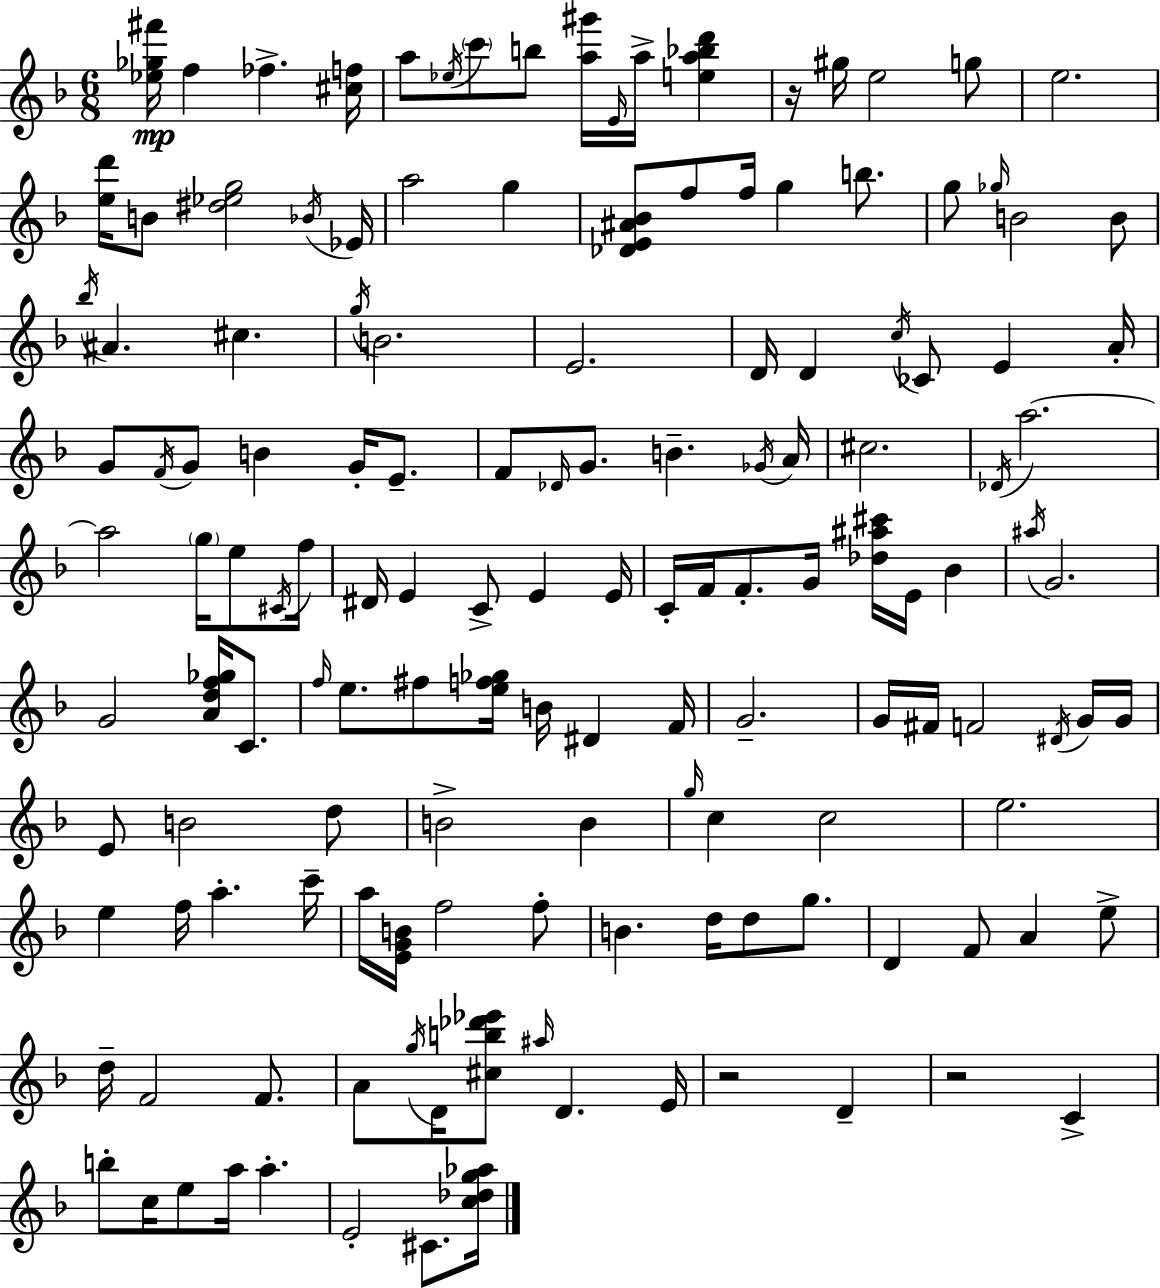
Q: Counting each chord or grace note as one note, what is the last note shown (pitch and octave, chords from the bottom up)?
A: [C5,Db5,G5,Ab5]